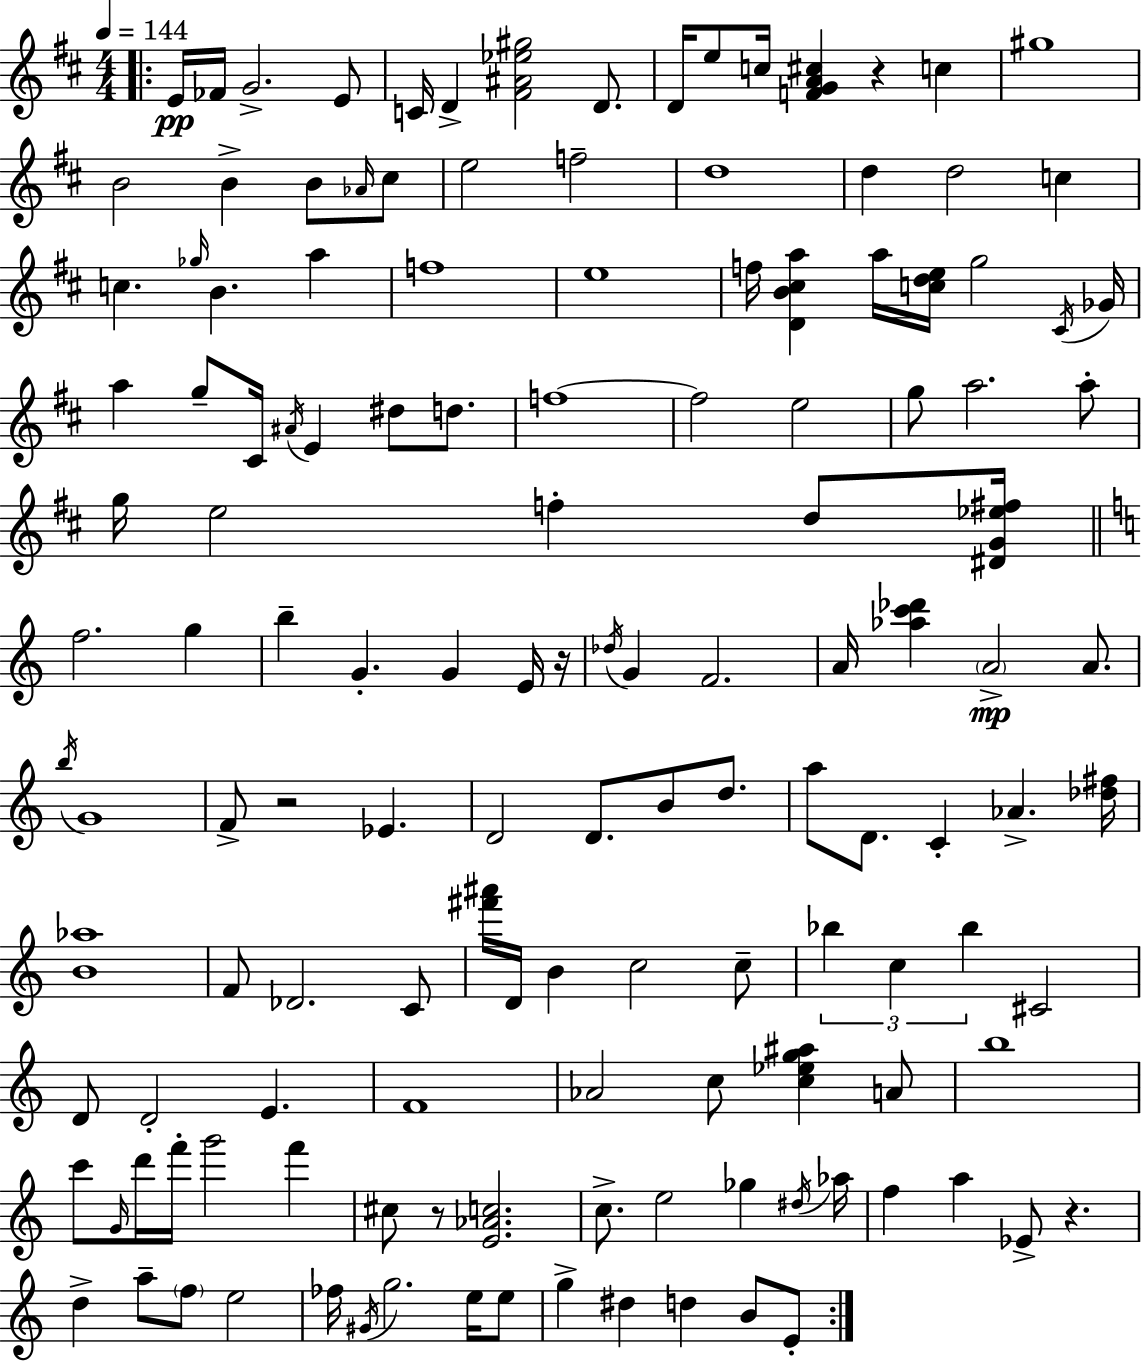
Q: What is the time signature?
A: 4/4